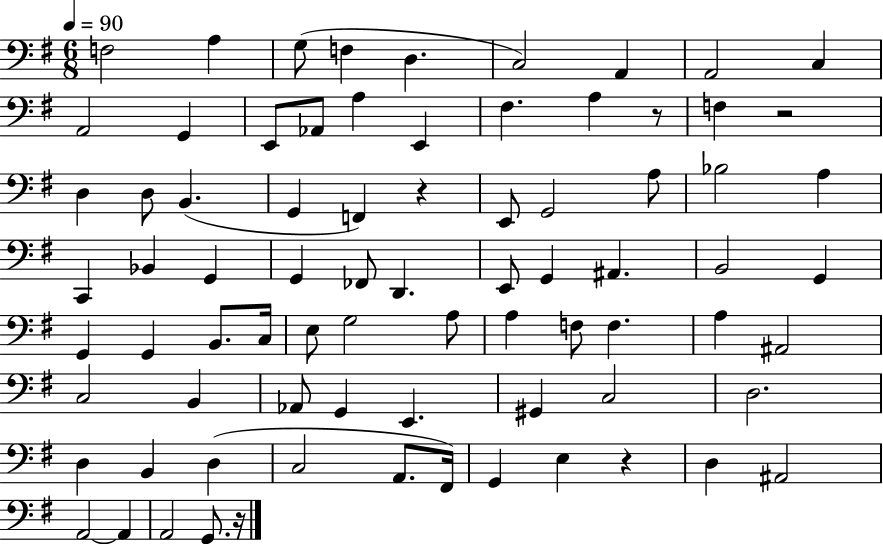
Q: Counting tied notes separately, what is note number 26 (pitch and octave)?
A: A3